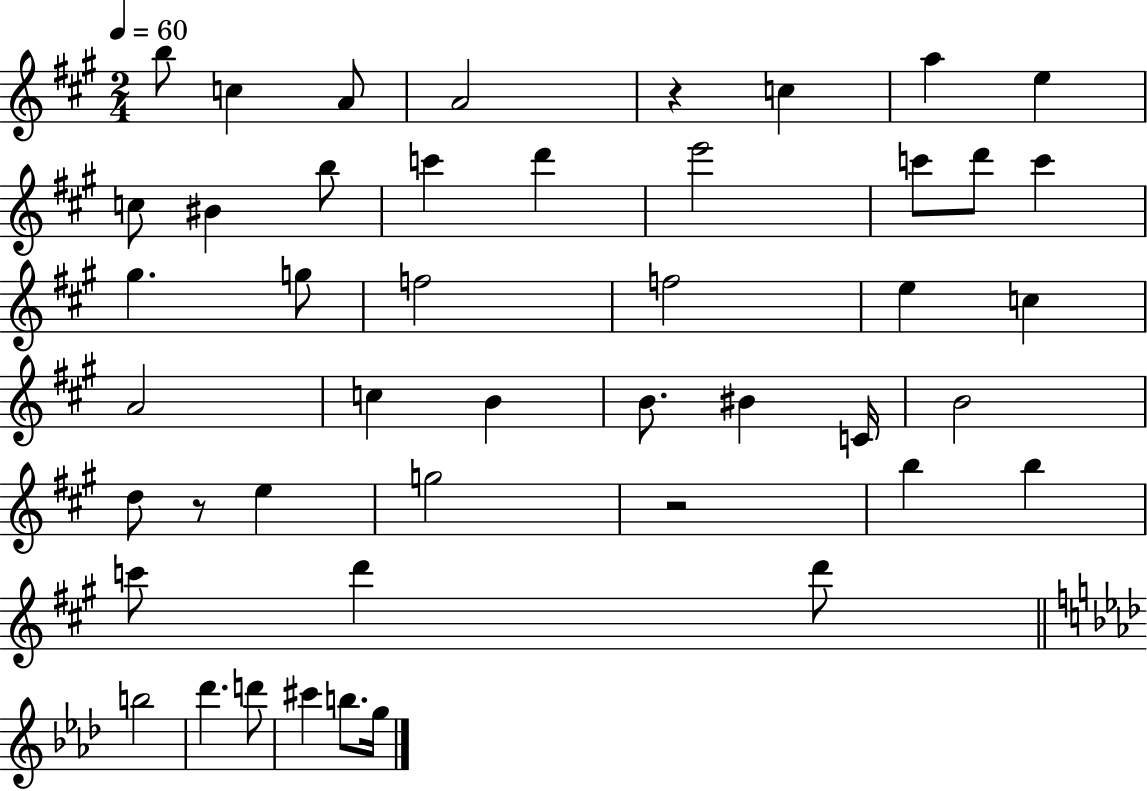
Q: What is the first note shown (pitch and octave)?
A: B5